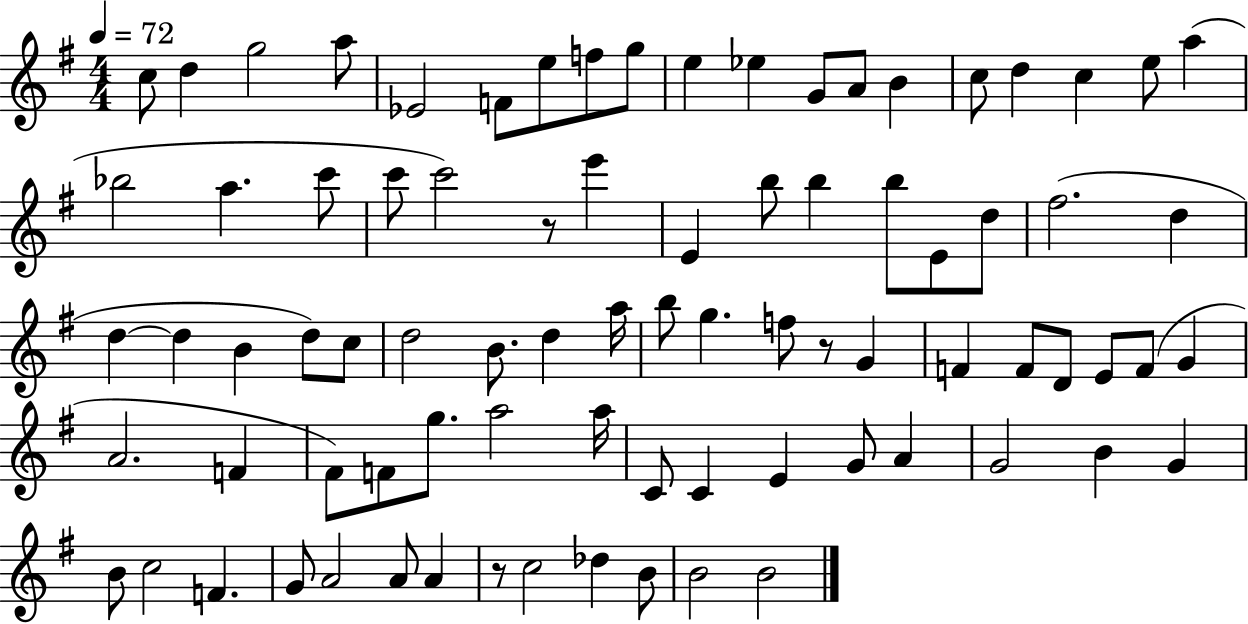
{
  \clef treble
  \numericTimeSignature
  \time 4/4
  \key g \major
  \tempo 4 = 72
  c''8 d''4 g''2 a''8 | ees'2 f'8 e''8 f''8 g''8 | e''4 ees''4 g'8 a'8 b'4 | c''8 d''4 c''4 e''8 a''4( | \break bes''2 a''4. c'''8 | c'''8 c'''2) r8 e'''4 | e'4 b''8 b''4 b''8 e'8 d''8 | fis''2.( d''4 | \break d''4~ d''4 b'4 d''8) c''8 | d''2 b'8. d''4 a''16 | b''8 g''4. f''8 r8 g'4 | f'4 f'8 d'8 e'8 f'8( g'4 | \break a'2. f'4 | fis'8) f'8 g''8. a''2 a''16 | c'8 c'4 e'4 g'8 a'4 | g'2 b'4 g'4 | \break b'8 c''2 f'4. | g'8 a'2 a'8 a'4 | r8 c''2 des''4 b'8 | b'2 b'2 | \break \bar "|."
}